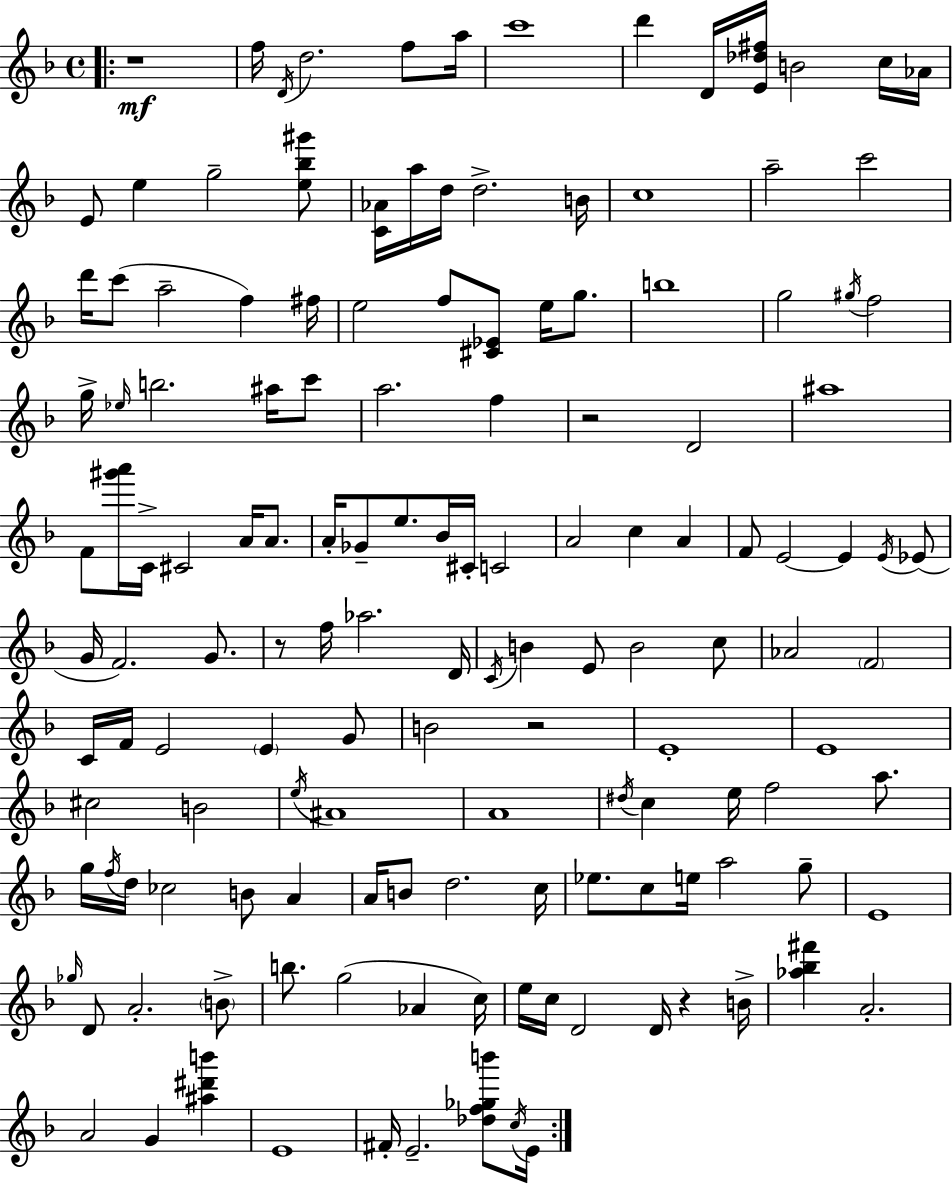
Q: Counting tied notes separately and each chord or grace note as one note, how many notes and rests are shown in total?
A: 143